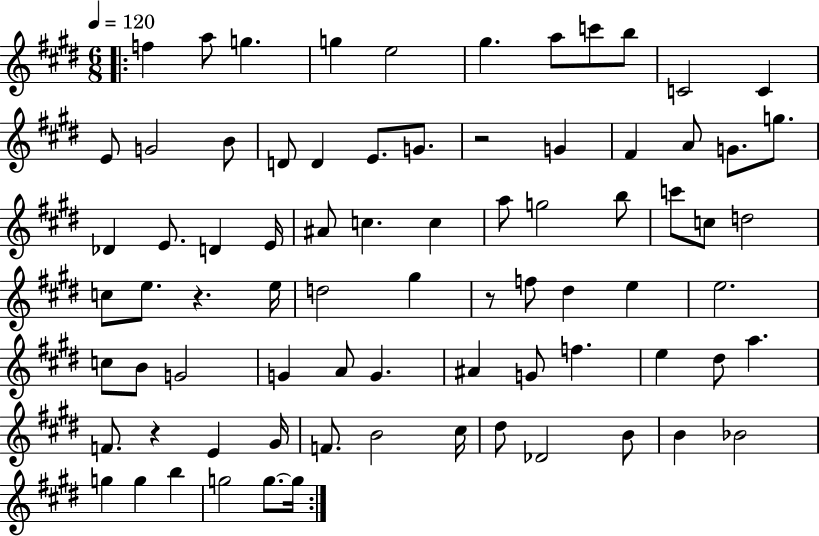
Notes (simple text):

F5/q A5/e G5/q. G5/q E5/h G#5/q. A5/e C6/e B5/e C4/h C4/q E4/e G4/h B4/e D4/e D4/q E4/e. G4/e. R/h G4/q F#4/q A4/e G4/e. G5/e. Db4/q E4/e. D4/q E4/s A#4/e C5/q. C5/q A5/e G5/h B5/e C6/e C5/e D5/h C5/e E5/e. R/q. E5/s D5/h G#5/q R/e F5/e D#5/q E5/q E5/h. C5/e B4/e G4/h G4/q A4/e G4/q. A#4/q G4/e F5/q. E5/q D#5/e A5/q. F4/e. R/q E4/q G#4/s F4/e. B4/h C#5/s D#5/e Db4/h B4/e B4/q Bb4/h G5/q G5/q B5/q G5/h G5/e. G5/s